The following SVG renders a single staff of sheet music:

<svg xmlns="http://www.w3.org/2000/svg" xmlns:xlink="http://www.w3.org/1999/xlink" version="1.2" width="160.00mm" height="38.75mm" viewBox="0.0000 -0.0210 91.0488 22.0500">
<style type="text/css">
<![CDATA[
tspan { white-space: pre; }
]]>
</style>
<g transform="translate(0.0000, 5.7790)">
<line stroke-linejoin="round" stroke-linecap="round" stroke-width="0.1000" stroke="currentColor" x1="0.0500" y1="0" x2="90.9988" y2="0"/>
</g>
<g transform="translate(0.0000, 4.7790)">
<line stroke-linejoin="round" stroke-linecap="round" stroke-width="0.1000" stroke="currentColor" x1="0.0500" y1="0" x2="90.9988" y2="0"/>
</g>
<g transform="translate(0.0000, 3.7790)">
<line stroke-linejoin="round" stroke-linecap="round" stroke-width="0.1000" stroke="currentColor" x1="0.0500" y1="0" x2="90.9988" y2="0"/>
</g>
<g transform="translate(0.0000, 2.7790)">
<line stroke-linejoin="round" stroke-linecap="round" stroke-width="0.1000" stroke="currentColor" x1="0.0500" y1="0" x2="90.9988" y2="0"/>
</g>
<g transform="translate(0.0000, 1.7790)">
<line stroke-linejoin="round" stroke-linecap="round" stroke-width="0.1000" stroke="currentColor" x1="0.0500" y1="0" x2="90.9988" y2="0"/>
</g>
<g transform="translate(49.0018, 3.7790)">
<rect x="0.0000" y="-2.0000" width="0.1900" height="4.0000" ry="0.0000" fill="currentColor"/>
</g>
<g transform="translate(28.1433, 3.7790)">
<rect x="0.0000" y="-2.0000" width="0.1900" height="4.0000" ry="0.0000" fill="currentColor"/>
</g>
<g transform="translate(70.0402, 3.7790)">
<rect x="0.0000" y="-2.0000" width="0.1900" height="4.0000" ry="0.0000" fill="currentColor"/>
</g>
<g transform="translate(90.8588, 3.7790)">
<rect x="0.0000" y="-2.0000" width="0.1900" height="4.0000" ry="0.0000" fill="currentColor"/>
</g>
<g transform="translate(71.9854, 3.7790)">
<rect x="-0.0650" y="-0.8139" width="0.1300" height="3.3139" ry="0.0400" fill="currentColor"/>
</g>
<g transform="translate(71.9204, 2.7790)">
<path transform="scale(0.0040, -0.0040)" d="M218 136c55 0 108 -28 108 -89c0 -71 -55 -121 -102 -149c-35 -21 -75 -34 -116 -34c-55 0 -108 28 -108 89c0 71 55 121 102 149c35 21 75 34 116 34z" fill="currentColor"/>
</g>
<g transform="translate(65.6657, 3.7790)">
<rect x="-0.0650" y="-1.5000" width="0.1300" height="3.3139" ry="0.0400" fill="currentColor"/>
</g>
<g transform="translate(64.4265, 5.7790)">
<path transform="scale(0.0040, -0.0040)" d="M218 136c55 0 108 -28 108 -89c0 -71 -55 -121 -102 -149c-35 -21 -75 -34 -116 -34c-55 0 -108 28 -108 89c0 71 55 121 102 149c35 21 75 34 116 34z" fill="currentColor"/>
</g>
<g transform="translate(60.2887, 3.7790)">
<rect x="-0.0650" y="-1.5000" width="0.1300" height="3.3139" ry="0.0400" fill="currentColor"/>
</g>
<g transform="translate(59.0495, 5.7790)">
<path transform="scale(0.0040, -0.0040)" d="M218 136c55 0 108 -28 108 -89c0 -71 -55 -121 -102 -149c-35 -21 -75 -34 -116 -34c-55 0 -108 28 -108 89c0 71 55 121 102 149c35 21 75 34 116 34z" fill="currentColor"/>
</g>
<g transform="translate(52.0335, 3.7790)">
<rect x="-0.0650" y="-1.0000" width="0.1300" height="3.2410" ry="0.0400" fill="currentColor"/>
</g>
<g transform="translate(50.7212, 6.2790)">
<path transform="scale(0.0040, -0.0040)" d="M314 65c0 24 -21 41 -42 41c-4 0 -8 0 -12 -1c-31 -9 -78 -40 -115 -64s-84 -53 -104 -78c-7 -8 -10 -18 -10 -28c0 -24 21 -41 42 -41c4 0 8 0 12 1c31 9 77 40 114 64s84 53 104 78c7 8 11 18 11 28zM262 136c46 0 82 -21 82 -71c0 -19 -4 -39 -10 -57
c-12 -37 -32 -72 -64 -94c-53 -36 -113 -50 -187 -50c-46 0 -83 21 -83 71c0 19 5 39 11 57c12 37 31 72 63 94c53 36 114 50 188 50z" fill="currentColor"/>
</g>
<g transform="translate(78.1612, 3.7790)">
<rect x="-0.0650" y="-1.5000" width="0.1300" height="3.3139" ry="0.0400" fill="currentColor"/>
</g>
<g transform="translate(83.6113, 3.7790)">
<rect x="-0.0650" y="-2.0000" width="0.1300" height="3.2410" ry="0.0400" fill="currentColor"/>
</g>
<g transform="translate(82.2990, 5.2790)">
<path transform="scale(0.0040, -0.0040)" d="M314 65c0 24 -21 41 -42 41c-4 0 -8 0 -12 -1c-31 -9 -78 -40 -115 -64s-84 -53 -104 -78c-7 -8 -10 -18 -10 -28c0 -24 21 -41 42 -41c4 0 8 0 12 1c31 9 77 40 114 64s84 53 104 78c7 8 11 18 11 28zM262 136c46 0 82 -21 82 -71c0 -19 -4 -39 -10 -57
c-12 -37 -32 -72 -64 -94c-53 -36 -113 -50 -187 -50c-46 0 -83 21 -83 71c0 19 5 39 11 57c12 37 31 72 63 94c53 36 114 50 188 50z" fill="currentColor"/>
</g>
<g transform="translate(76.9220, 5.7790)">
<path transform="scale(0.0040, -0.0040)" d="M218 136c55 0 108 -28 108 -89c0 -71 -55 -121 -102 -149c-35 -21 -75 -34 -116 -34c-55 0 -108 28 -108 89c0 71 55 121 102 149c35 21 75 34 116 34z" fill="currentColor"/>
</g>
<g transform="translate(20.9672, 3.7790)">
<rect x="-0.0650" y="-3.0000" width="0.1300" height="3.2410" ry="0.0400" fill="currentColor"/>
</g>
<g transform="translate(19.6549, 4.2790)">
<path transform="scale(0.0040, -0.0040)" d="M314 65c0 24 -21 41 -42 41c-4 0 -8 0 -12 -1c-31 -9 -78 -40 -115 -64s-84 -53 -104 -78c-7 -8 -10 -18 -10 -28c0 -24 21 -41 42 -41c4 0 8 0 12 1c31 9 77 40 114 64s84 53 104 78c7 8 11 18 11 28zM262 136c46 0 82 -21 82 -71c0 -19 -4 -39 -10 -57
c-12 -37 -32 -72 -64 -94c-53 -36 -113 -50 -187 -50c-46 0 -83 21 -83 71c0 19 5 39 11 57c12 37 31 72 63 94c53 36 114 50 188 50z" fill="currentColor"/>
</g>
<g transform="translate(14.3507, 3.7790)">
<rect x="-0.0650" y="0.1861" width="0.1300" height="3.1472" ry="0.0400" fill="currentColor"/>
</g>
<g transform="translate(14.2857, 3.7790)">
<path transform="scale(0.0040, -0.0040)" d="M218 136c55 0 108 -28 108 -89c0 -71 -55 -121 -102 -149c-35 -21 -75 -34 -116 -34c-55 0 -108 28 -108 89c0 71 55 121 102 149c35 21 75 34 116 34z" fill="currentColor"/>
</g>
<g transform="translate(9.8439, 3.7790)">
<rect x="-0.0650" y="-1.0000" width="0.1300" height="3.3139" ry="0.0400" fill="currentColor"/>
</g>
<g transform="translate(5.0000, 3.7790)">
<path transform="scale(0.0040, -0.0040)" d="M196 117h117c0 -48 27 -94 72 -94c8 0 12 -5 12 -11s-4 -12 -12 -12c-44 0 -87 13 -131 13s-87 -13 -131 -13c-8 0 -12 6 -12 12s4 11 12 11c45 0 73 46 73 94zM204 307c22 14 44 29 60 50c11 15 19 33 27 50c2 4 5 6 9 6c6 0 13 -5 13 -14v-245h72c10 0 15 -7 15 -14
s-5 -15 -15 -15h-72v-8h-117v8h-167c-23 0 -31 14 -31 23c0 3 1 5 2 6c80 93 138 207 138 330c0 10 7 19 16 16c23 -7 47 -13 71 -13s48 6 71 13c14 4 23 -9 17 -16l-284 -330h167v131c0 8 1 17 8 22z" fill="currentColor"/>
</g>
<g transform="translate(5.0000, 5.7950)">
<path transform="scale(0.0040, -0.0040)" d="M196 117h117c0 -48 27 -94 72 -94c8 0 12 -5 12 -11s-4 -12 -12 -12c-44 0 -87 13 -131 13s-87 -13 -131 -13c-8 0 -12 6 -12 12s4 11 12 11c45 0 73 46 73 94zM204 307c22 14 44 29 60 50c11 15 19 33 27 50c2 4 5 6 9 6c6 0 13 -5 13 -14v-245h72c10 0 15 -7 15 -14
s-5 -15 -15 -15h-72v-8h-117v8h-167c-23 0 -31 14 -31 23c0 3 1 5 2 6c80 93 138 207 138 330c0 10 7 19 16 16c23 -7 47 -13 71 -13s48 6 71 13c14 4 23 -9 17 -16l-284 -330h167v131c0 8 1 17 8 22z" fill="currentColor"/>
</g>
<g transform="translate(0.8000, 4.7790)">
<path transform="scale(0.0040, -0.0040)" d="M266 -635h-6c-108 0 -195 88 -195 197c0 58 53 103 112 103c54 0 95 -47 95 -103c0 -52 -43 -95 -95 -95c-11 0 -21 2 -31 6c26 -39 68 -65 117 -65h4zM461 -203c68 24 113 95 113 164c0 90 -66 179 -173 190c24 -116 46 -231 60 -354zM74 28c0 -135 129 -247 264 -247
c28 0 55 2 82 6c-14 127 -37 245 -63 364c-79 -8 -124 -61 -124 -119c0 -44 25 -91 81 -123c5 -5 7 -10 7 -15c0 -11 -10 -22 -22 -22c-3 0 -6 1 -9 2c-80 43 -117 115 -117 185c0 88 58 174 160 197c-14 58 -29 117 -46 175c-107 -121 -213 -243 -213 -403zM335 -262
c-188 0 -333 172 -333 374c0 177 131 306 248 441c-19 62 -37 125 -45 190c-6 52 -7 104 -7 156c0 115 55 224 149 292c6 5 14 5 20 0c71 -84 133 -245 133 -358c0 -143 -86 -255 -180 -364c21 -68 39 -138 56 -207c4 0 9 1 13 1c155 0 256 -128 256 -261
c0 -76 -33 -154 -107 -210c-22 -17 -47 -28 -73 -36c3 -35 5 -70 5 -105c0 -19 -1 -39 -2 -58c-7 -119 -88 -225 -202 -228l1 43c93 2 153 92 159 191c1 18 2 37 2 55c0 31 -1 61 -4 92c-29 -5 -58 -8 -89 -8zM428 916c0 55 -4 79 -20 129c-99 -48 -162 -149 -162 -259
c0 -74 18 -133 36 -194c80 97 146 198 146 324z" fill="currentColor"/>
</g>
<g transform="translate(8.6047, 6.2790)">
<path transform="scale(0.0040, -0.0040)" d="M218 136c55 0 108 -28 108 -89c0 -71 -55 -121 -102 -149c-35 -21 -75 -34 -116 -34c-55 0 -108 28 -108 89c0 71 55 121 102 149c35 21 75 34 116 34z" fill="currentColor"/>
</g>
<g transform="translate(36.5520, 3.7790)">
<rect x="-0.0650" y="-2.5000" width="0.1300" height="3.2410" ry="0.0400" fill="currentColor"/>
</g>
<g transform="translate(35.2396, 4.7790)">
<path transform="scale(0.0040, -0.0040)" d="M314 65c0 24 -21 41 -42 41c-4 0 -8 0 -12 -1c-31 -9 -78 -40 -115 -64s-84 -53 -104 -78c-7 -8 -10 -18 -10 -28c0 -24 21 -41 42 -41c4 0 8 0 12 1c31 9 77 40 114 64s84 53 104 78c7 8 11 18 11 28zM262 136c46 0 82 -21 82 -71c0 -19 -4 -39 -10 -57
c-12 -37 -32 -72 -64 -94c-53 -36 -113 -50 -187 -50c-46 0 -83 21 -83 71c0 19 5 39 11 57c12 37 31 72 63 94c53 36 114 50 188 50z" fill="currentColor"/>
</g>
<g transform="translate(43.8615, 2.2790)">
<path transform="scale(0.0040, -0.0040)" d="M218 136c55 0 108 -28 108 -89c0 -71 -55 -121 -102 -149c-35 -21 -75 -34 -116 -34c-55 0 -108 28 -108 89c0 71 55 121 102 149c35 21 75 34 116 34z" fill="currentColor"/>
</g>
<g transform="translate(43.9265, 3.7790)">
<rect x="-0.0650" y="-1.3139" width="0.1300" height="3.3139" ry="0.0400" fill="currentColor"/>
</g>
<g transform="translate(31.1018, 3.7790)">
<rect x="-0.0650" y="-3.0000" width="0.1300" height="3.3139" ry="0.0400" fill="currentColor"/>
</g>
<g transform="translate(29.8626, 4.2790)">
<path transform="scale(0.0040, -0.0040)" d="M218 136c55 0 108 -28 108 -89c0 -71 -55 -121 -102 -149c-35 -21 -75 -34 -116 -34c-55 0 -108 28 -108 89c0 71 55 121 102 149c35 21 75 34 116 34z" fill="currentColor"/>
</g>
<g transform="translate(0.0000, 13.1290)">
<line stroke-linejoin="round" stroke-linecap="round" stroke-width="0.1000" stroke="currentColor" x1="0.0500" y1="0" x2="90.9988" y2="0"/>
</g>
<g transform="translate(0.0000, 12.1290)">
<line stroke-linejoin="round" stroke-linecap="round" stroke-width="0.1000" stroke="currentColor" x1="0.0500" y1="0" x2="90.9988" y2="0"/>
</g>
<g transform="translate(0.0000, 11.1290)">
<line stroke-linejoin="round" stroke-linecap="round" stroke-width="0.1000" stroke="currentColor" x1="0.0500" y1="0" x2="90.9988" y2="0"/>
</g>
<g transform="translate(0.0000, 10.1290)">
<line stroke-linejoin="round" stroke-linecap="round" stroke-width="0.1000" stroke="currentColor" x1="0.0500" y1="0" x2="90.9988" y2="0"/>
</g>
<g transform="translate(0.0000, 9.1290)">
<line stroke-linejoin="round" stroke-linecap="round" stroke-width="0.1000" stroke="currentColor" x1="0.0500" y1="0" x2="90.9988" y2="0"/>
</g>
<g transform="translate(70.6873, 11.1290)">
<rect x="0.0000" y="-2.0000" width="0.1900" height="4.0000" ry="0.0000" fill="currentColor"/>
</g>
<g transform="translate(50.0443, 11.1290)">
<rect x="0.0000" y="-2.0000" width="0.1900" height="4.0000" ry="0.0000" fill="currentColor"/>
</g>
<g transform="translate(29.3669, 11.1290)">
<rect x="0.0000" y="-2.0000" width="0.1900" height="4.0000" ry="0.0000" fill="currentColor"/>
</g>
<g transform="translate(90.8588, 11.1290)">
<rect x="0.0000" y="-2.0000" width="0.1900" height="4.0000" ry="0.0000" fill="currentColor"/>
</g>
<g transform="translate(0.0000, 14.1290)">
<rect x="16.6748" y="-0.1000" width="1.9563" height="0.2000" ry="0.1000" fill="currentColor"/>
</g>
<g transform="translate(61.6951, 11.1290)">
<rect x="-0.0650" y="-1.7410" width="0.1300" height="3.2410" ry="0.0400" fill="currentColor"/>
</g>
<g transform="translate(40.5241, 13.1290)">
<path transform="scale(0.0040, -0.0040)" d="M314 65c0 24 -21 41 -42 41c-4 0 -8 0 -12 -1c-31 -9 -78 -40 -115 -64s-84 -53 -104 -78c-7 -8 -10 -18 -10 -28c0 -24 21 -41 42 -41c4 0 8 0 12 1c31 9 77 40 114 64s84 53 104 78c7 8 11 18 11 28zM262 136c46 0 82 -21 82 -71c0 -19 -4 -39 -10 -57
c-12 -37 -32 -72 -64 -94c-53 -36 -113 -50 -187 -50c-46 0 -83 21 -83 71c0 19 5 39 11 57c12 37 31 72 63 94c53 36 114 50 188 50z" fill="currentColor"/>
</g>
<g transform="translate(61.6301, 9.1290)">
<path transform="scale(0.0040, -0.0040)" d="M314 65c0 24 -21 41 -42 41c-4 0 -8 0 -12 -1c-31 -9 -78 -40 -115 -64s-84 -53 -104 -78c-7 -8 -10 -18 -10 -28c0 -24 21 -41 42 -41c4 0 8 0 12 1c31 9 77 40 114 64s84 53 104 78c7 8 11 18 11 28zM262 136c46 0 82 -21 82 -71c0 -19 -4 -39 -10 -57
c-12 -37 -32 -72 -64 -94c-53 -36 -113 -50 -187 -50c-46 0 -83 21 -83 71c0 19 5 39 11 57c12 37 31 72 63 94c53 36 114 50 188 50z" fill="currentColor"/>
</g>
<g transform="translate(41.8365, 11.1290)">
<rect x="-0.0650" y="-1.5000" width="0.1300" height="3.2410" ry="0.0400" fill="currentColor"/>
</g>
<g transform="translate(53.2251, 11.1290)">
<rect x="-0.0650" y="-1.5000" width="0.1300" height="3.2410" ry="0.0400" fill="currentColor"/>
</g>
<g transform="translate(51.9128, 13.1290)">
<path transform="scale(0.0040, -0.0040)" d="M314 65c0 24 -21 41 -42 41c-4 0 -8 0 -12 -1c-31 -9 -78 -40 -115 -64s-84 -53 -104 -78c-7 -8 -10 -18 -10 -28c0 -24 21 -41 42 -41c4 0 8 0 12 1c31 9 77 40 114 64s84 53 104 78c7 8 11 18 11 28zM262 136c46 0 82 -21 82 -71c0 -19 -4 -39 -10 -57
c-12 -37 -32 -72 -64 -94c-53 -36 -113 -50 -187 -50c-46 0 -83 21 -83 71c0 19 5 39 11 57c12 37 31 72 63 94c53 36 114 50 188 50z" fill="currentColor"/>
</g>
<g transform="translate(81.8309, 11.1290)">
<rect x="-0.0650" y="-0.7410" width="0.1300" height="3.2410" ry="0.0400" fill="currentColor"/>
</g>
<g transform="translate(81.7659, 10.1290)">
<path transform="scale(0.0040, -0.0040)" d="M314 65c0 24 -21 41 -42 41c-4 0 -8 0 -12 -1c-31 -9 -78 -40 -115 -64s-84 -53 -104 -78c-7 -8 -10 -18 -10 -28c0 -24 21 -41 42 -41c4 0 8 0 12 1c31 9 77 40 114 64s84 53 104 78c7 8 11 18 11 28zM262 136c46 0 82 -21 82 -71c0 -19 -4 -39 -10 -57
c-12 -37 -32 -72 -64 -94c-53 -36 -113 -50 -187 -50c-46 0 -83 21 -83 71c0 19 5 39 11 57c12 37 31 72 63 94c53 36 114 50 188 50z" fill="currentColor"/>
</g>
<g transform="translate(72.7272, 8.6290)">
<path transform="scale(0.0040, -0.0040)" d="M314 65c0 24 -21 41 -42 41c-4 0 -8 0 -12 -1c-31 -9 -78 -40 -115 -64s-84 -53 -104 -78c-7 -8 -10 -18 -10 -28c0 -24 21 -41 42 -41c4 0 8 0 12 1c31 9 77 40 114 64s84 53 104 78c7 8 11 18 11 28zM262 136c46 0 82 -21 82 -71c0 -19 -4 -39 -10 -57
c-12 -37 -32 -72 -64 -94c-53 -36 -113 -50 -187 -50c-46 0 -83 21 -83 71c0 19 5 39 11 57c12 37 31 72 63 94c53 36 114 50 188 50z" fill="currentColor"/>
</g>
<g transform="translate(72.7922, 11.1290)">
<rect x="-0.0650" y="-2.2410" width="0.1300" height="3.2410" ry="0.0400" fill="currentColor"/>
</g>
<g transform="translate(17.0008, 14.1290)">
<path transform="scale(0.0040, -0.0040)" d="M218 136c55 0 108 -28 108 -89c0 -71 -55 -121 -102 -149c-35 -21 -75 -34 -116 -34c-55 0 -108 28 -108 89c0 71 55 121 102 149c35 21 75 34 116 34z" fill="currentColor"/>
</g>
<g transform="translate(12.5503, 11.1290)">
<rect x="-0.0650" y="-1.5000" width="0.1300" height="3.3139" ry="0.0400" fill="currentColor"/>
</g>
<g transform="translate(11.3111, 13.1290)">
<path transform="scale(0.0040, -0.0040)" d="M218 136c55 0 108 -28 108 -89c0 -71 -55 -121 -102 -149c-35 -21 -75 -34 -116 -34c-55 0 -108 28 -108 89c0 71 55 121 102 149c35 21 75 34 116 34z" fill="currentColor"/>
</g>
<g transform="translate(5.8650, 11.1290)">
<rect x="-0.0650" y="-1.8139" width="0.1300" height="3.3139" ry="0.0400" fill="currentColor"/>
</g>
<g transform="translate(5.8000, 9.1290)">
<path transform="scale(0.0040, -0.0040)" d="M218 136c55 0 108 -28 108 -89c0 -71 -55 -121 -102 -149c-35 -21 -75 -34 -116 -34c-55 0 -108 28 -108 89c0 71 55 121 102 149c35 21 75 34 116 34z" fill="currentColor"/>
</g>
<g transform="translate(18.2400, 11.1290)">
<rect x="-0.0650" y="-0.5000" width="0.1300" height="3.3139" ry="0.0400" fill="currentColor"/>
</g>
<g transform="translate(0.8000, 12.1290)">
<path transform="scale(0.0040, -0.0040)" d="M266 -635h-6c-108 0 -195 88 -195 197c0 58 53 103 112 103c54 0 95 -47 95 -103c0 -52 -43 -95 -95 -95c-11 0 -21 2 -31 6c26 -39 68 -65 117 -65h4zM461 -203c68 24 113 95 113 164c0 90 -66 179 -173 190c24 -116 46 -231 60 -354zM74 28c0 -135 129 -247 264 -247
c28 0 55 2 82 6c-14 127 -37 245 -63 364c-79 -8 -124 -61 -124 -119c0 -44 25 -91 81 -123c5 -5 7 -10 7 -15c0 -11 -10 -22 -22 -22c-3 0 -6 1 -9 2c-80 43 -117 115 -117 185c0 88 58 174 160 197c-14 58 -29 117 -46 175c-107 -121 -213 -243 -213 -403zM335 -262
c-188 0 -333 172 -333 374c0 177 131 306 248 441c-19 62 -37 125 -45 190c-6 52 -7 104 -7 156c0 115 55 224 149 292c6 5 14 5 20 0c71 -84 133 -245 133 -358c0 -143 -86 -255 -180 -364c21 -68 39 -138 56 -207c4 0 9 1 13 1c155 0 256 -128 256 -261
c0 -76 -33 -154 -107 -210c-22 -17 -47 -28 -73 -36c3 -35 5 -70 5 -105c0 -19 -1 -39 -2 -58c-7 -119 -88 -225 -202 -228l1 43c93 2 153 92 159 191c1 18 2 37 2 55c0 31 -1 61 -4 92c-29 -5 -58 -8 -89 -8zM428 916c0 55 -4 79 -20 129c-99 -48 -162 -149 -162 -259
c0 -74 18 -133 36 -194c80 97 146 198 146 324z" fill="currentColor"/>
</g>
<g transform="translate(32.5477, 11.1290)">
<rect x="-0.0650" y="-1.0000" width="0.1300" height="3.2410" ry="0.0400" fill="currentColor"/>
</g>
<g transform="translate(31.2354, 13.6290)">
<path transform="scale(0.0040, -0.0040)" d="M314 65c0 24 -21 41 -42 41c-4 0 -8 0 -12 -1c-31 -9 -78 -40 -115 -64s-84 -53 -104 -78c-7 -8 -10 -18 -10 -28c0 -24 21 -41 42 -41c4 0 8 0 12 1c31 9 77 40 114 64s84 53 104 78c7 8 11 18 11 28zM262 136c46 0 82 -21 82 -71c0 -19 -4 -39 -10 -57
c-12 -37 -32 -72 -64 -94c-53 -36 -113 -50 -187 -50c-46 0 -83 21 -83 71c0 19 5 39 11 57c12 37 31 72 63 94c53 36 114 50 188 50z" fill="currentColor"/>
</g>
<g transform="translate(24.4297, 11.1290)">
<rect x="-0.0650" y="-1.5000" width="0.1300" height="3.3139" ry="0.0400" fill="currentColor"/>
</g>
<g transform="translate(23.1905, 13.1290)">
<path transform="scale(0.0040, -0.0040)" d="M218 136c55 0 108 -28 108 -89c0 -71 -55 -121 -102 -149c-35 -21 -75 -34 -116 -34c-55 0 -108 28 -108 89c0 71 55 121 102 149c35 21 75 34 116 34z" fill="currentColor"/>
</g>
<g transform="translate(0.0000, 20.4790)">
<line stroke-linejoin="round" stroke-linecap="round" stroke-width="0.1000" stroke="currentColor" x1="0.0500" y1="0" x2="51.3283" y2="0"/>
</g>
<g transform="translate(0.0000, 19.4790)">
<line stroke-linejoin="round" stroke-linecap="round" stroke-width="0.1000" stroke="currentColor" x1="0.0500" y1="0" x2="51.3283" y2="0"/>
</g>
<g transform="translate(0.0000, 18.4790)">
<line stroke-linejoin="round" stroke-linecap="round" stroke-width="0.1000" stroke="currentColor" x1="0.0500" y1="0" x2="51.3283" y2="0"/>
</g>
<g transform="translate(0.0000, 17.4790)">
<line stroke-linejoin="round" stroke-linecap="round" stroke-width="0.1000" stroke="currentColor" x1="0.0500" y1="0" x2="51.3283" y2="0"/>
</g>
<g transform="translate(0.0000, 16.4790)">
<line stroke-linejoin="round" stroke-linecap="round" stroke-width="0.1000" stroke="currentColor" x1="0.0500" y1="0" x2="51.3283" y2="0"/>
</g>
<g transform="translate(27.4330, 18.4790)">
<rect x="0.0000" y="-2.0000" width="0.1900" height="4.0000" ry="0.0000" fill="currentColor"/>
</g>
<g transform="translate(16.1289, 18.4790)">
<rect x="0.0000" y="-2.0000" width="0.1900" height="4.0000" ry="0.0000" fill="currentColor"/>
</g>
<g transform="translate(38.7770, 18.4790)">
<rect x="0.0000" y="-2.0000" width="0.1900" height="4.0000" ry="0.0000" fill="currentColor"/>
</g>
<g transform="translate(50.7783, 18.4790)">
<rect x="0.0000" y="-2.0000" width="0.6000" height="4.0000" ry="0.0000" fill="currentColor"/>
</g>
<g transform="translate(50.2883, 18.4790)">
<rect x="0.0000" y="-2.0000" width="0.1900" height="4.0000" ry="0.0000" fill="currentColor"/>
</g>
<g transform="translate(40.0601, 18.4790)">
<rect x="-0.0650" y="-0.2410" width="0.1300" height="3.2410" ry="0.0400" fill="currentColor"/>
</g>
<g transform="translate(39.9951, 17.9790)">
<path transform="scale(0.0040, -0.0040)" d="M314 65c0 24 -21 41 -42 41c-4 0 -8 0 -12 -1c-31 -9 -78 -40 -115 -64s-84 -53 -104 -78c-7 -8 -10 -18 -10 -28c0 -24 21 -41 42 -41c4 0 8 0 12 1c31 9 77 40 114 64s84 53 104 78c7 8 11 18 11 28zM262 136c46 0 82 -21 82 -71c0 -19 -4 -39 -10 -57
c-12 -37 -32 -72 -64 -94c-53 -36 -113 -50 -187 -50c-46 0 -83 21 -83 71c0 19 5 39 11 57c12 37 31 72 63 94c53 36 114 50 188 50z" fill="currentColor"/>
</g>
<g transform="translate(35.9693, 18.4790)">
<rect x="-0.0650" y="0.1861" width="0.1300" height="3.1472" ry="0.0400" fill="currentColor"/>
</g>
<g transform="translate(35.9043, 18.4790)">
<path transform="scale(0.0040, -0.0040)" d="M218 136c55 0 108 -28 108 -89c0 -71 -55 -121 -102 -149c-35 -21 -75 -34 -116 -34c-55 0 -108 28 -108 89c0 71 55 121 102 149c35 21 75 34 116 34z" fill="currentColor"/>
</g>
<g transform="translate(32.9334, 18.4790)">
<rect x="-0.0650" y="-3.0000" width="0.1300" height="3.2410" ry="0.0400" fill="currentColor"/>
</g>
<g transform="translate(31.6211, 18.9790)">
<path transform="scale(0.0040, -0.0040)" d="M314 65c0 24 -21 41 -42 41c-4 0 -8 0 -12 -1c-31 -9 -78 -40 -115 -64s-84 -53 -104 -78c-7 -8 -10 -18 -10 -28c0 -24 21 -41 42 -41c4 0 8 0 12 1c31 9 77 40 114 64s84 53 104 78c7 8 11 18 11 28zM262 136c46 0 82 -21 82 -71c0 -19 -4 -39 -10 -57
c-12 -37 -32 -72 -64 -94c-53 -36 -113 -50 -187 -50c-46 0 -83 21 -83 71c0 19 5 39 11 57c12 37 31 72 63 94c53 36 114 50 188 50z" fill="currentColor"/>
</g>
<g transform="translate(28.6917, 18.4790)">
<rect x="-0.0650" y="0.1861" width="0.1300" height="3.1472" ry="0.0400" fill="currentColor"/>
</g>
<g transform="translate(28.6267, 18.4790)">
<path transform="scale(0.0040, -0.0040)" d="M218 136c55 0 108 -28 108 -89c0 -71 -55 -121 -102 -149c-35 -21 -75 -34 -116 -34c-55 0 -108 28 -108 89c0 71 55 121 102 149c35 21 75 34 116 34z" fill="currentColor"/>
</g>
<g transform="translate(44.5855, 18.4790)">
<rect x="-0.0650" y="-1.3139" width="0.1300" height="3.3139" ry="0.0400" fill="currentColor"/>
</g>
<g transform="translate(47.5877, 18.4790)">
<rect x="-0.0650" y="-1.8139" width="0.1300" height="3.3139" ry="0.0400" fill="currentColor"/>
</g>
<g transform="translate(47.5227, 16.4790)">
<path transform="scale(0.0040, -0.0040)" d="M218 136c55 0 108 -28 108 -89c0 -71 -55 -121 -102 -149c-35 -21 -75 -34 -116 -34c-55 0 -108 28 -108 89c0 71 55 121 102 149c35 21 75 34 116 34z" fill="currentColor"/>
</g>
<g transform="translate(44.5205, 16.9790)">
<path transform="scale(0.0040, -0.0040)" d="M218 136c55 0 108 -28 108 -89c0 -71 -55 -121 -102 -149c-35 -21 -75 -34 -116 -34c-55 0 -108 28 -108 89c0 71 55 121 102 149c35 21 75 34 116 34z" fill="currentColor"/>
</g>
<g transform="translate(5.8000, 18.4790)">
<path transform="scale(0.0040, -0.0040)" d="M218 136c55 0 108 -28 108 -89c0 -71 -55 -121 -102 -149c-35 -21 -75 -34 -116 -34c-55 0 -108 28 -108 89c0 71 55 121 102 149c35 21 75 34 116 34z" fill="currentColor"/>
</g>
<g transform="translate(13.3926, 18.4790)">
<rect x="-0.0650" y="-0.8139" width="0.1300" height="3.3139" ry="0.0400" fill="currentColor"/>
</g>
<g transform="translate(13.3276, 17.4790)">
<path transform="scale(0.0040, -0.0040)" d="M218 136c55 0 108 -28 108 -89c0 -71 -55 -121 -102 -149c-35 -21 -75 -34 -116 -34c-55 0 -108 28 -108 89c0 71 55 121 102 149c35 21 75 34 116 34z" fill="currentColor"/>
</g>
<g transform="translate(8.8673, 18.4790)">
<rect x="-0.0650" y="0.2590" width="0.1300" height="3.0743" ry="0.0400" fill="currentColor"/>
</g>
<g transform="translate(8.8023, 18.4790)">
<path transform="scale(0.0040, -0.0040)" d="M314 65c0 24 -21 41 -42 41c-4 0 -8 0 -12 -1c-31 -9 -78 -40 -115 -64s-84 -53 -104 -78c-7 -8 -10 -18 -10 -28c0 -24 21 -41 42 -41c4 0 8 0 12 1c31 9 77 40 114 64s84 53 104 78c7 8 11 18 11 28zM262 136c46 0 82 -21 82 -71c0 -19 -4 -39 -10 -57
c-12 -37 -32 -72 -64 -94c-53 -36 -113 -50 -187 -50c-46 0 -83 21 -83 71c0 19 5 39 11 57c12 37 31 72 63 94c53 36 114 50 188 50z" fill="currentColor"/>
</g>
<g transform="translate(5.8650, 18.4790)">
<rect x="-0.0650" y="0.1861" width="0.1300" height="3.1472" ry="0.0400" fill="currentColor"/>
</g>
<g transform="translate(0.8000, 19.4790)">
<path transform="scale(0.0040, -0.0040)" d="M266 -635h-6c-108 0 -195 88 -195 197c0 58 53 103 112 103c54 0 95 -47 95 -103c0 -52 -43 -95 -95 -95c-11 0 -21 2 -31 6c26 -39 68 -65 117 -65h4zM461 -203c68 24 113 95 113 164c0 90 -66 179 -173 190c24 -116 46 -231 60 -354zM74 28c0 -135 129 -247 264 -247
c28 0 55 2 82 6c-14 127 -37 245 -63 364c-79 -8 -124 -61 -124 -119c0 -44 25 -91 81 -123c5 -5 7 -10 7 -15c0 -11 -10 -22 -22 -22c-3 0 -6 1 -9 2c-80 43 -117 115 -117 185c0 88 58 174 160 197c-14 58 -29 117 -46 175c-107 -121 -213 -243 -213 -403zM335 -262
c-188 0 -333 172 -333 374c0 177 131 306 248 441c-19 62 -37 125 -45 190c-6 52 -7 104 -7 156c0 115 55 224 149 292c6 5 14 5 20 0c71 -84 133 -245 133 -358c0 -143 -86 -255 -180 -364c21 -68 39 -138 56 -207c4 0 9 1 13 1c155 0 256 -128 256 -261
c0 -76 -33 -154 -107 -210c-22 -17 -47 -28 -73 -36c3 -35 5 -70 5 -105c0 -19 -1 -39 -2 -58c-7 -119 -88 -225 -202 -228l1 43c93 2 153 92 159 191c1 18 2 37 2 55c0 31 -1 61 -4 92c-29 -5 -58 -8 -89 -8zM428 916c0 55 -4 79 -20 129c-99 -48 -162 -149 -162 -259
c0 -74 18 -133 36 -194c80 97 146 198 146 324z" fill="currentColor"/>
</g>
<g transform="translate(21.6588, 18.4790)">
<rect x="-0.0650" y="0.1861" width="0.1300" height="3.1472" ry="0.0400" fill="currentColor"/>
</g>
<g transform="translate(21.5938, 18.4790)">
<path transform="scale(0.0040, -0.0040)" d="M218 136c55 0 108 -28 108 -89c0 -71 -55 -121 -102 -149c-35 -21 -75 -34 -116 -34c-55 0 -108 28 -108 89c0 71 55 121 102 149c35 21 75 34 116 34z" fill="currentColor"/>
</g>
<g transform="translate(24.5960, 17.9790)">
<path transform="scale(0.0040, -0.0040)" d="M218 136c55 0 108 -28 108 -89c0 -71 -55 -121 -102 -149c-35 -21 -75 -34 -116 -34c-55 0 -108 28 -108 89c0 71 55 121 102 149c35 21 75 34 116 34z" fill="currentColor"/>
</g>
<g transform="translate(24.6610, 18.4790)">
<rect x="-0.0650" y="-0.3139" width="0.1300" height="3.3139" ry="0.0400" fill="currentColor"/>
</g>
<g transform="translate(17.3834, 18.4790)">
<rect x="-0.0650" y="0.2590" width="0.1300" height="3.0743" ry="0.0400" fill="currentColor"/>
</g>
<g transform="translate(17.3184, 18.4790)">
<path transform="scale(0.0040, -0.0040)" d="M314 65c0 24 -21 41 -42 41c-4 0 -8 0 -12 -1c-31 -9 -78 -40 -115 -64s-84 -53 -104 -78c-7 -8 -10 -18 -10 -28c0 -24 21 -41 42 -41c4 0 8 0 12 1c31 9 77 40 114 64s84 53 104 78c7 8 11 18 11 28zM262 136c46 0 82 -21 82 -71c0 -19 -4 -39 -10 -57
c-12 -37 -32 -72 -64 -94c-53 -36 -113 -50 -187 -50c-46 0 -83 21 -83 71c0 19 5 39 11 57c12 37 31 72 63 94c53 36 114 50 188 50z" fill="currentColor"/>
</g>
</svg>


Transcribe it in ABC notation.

X:1
T:
M:4/4
L:1/8
K:C
D2 B2 A4 | A2 G4 e2 | D4 E2 E2 | d2 E2 F4 |
f2 E2 C2 E2 | D4 E4 | E4 f4 | g4 d4 |
B2 B4 d2 | B4 B2 c2 | B2 A4 B2 | c4 e2 f2 |]